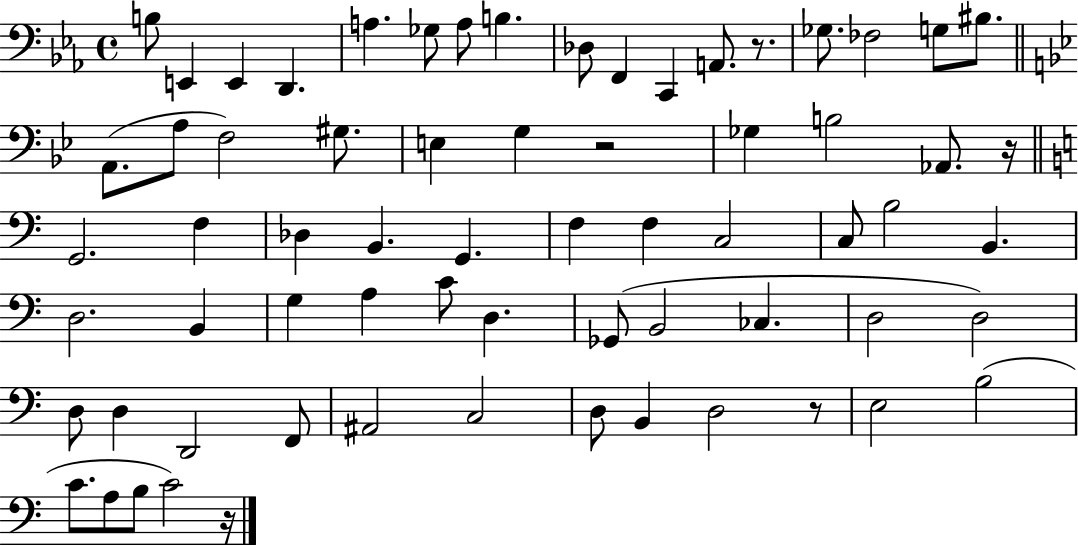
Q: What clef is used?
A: bass